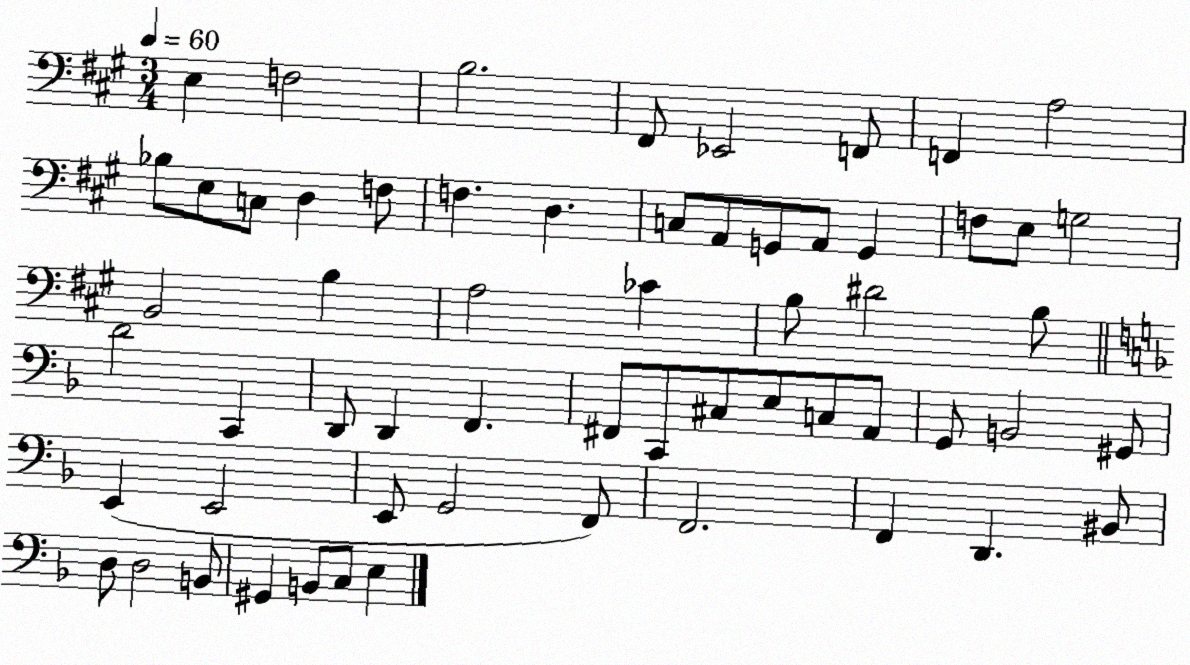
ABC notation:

X:1
T:
M:3/4
L:1/8
Q:1/4=60
K:A clef=bass
E,2 =F,4 | B,6 | F,, _E,,4 =F,, | =F,,2 A,4 |
_B, E, =C, D,2 =F, | =F,3 D,3 | =C, A,, =G,, A,, =G,,2 | =F, E, =G,4 |
B,,4 B,2 | A,4 _C2 | B, ^D4 B, ||
K:F clef=bass
D4 C,,2 | D,, D,,2 F,,3 | ^F,, C,, ^C, E, =C, A,, | G,, =B,,4 ^G,, |
(E,,2 E,,4 | E,, G,,4 F,,) | F,,6 | F,,2 D,,3 ^B,, |
D, D,4 =B,, | ^G,,2 =B,, C, E,2 |]